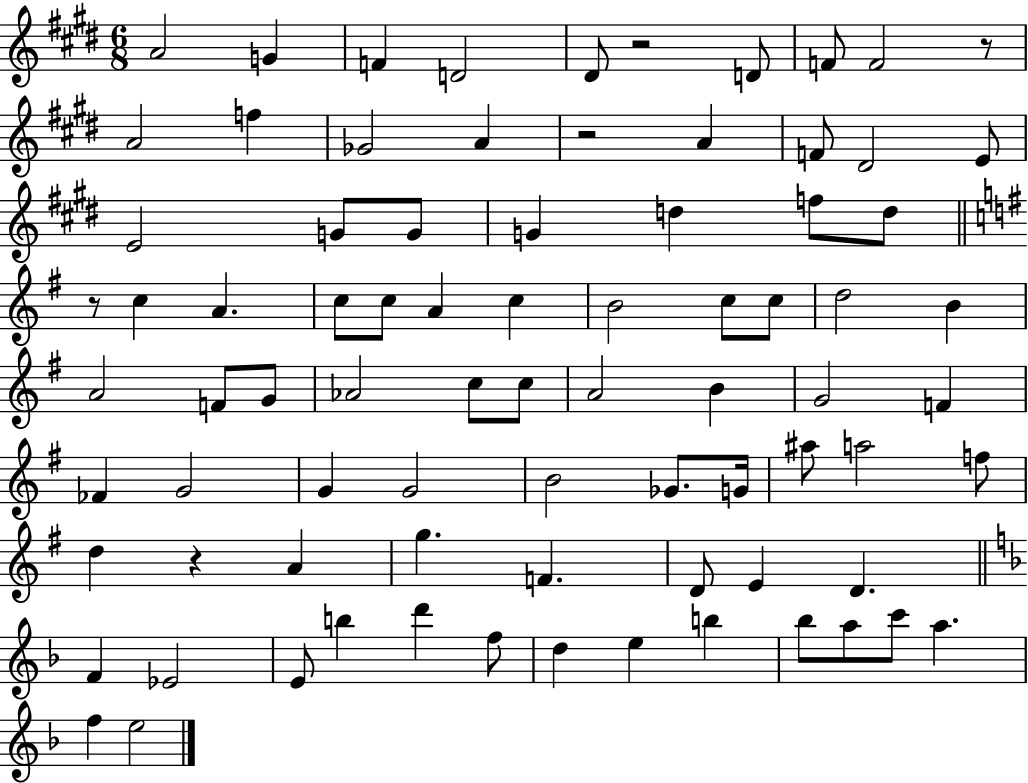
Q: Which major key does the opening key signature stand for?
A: E major